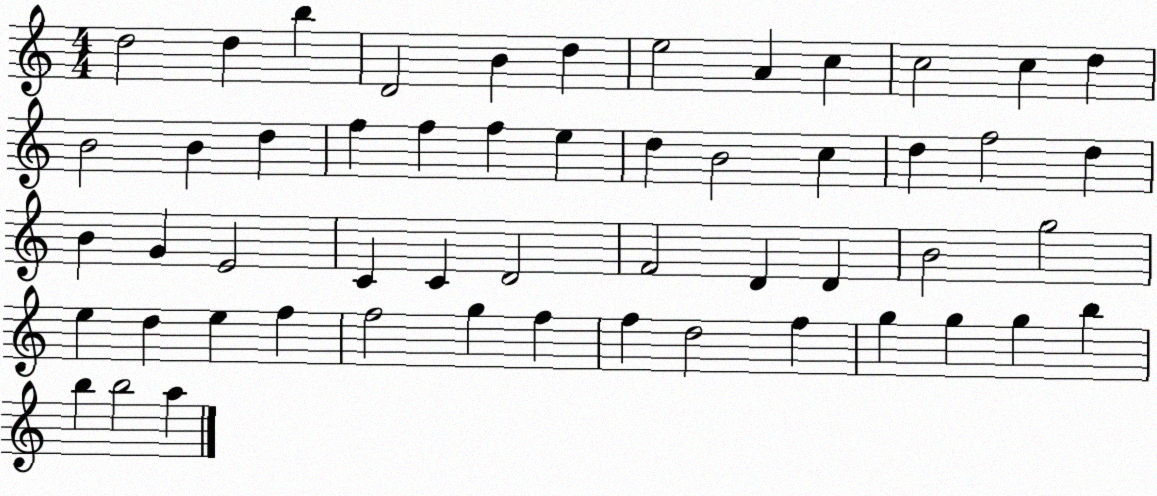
X:1
T:
M:4/4
L:1/8
K:C
d4 d2 b2 | D4 B2 d2 | e4 A2 c2 | c4 c2 d2 |
B4 B2 d2 | f2 f2 f2 e2 | d2 B4 c2 | d2 f4 d2 |
B2 G2 E4 | C2 C2 D4 | F4 D2 D2 | B4 g4 |
e2 d2 e2 f2 | f4 g2 f2 | f2 d4 f2 | g2 g2 g2 b2 |
b2 b4 a2 |]